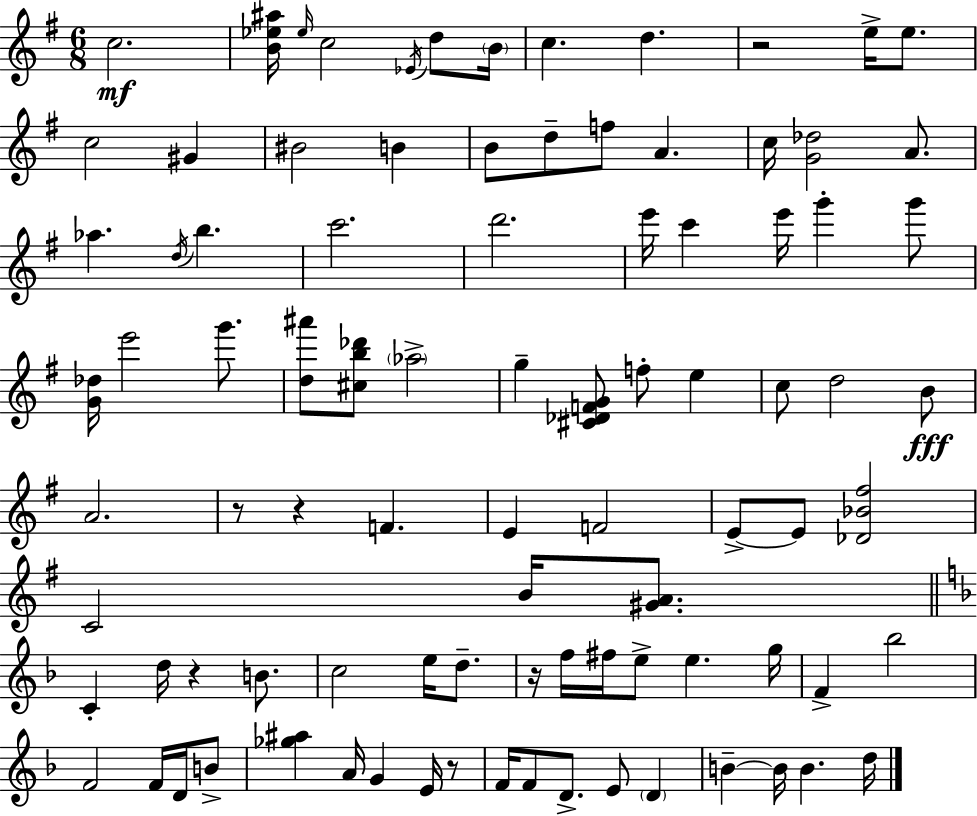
{
  \clef treble
  \numericTimeSignature
  \time 6/8
  \key e \minor
  c''2.\mf | <b' ees'' ais''>16 \grace { ees''16 } c''2 \acciaccatura { ees'16 } d''8 \parenthesize b'16 | c''4. d''4. | r2 e''16-> e''8. | \break c''2 gis'4 | bis'2 b'4 | b'8 d''8-- f''8 a'4. | c''16 <g' des''>2 a'8. | \break aes''4. \acciaccatura { d''16 } b''4. | c'''2. | d'''2. | e'''16 c'''4 e'''16 g'''4-. g'''8 | \break <g' des''>16 e'''2 g'''8. | <d'' ais'''>8 <cis'' b'' des'''>8 \parenthesize aes''2-> | g''4-- <cis' des' f' g'>8 f''8-. e''4 | c''8 d''2 b'8\fff | \break a'2. | r8 r4 f'4. | e'4 f'2 | e'8->~ e'8 <des' bes' fis''>2 | \break c'2 b'16 <gis' a'>8. | \bar "||" \break \key f \major c'4-. d''16 r4 b'8. | c''2 e''16 d''8.-- | r16 f''16 fis''16 e''8-> e''4. g''16 | f'4-> bes''2 | \break f'2 f'16 d'16 b'8-> | <ges'' ais''>4 a'16 g'4 e'16 r8 | f'16 f'8 d'8.-> e'8 \parenthesize d'4 | b'4--~ b'16 b'4. d''16 | \break \bar "|."
}